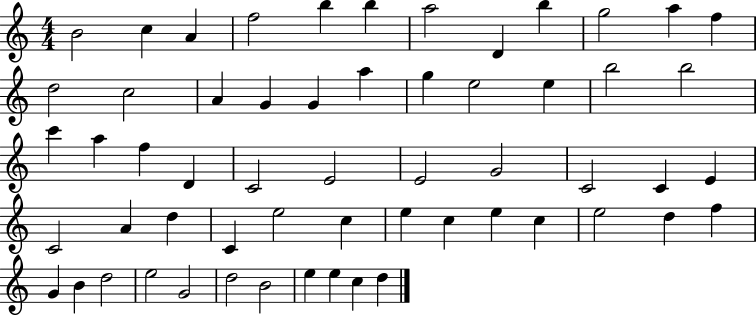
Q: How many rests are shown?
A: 0